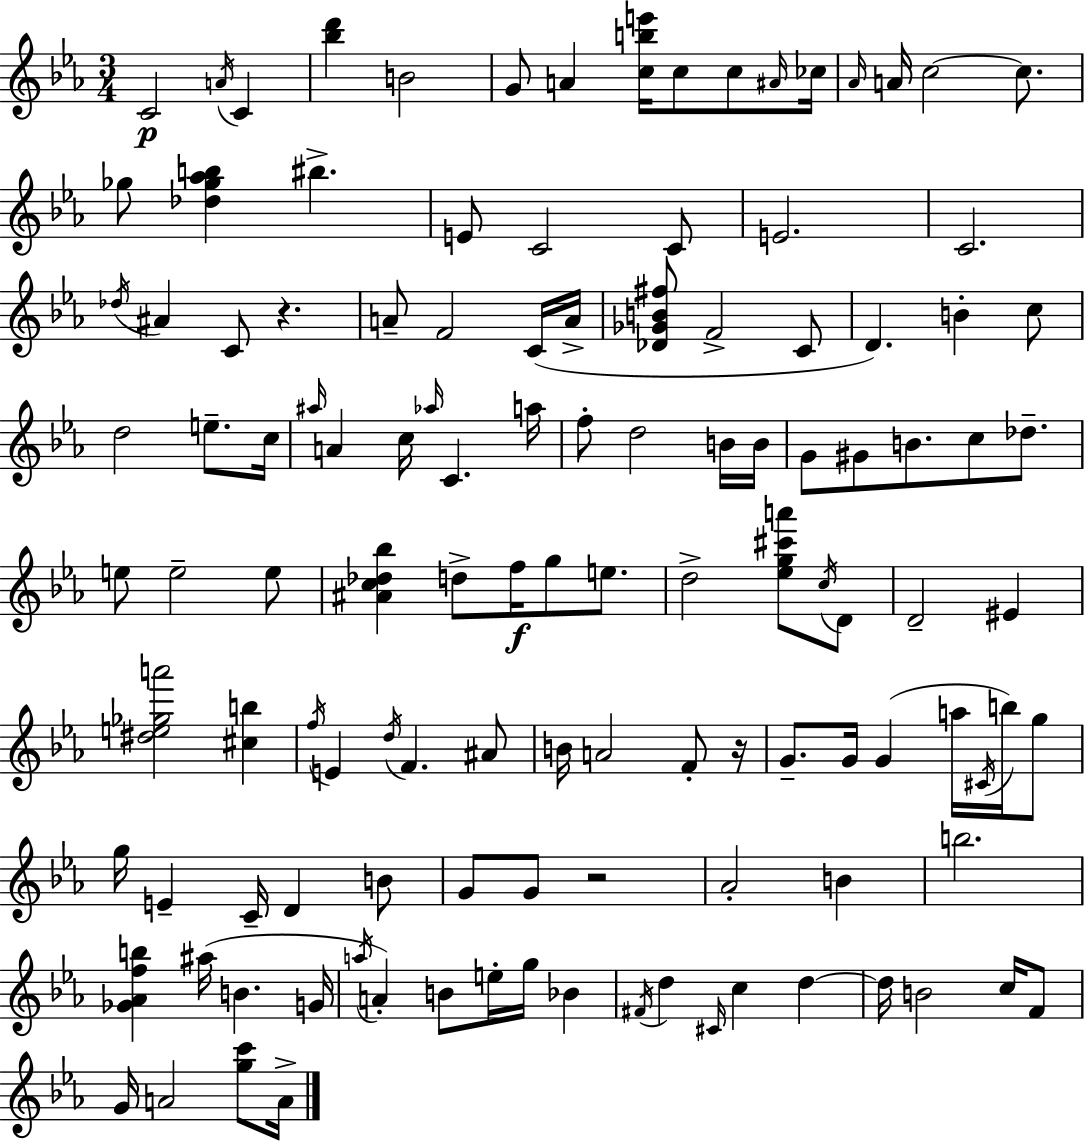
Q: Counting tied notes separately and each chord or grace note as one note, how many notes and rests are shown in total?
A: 122